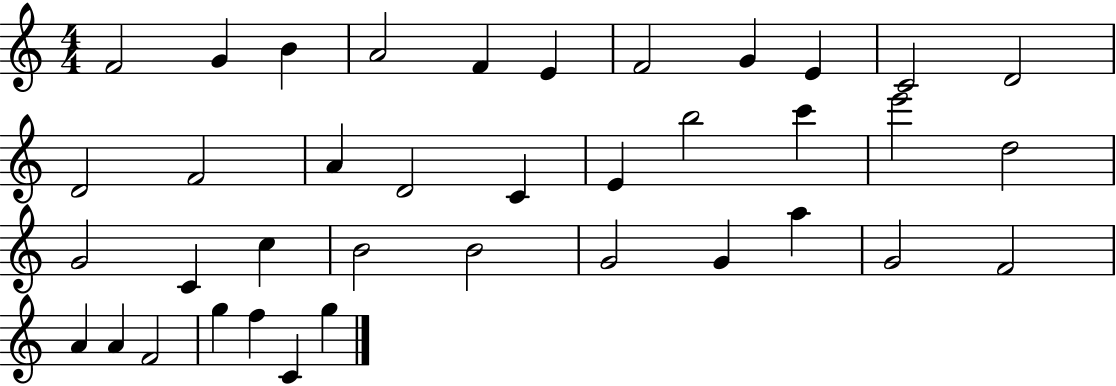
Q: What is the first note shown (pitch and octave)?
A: F4